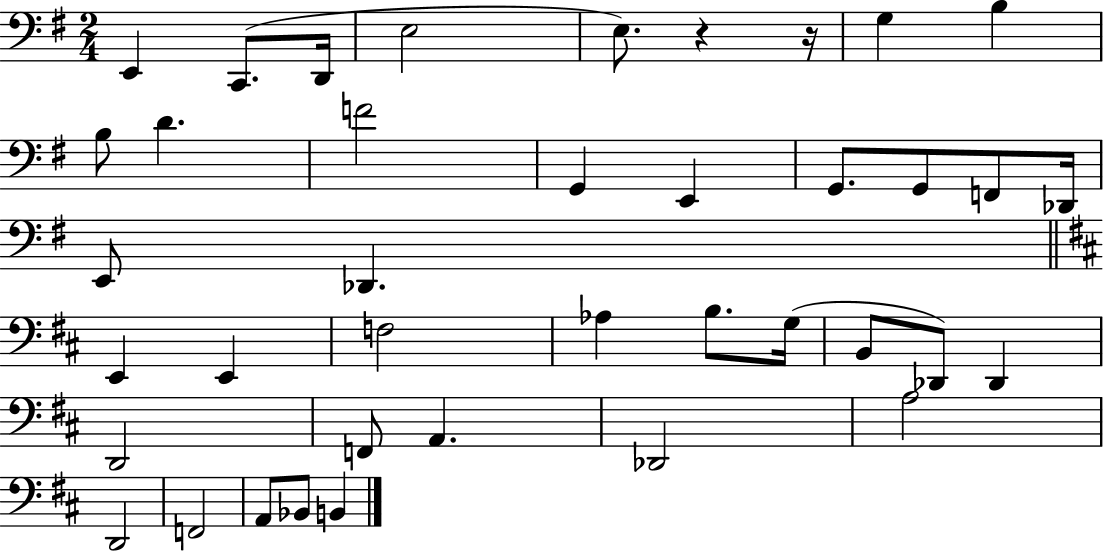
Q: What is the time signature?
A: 2/4